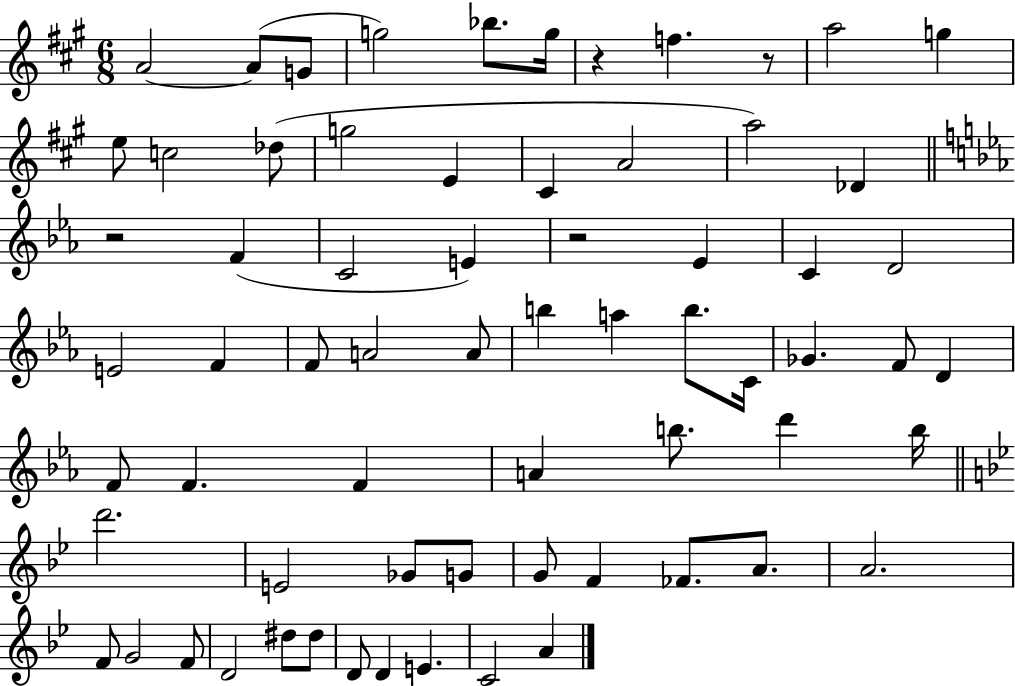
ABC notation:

X:1
T:
M:6/8
L:1/8
K:A
A4- (A =G | =g4) _b3/2 =g/2 | z2 =f3 z | a4 =g2 |
e =c4 (_d | =g4 E2 | C2 A4 | a4) _D2 ||
K:Eb
z4 (F2 | C4 =E2) | z4 E2 | C2 D4 |
=E4 F2 | F =A4 =A | =b2 =a2 =b3/2 C/2 | _G3 F D2 |
F F3 F2 | =A2 =b3/2 d'2 =b/2 ||
K:Gm
d'6 | =E4 _G =G | G F2 _F3/2 A3/2 | A6 |
F G4 F | D4 ^d ^d | D D2 =E3 | C4 A2 |]